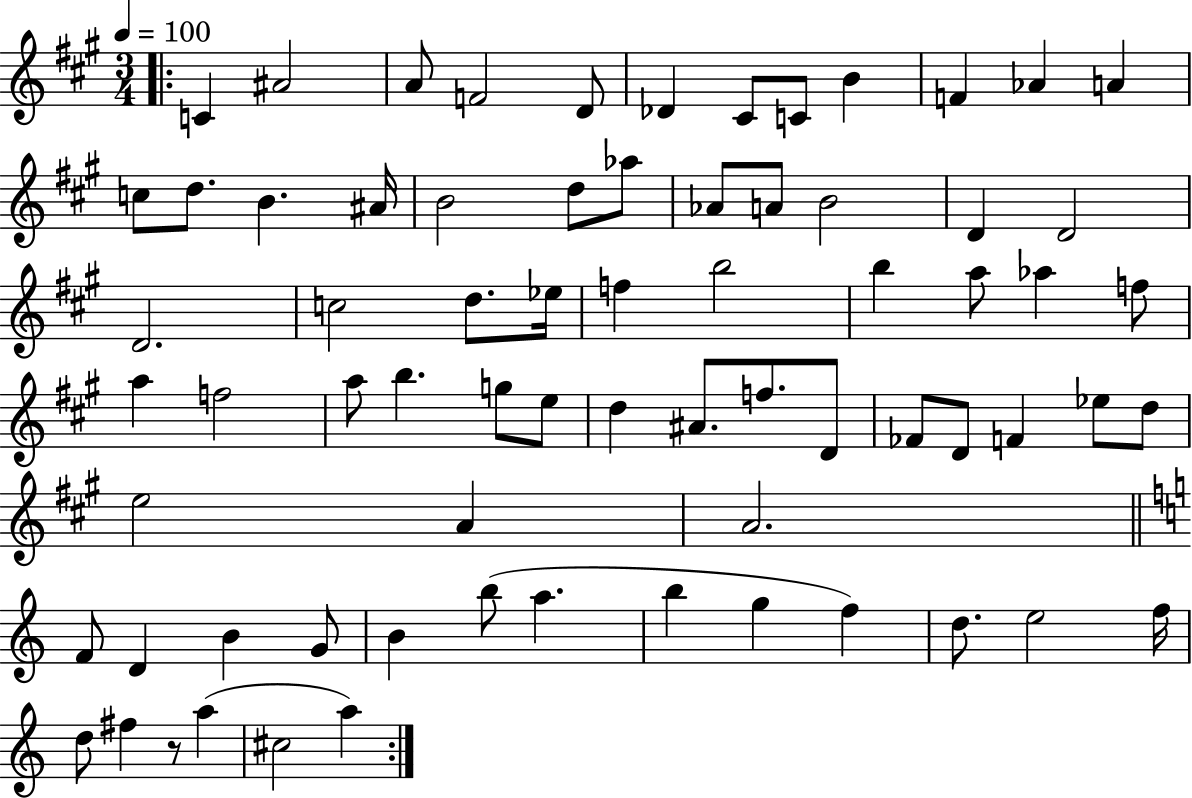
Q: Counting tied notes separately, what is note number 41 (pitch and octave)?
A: D5